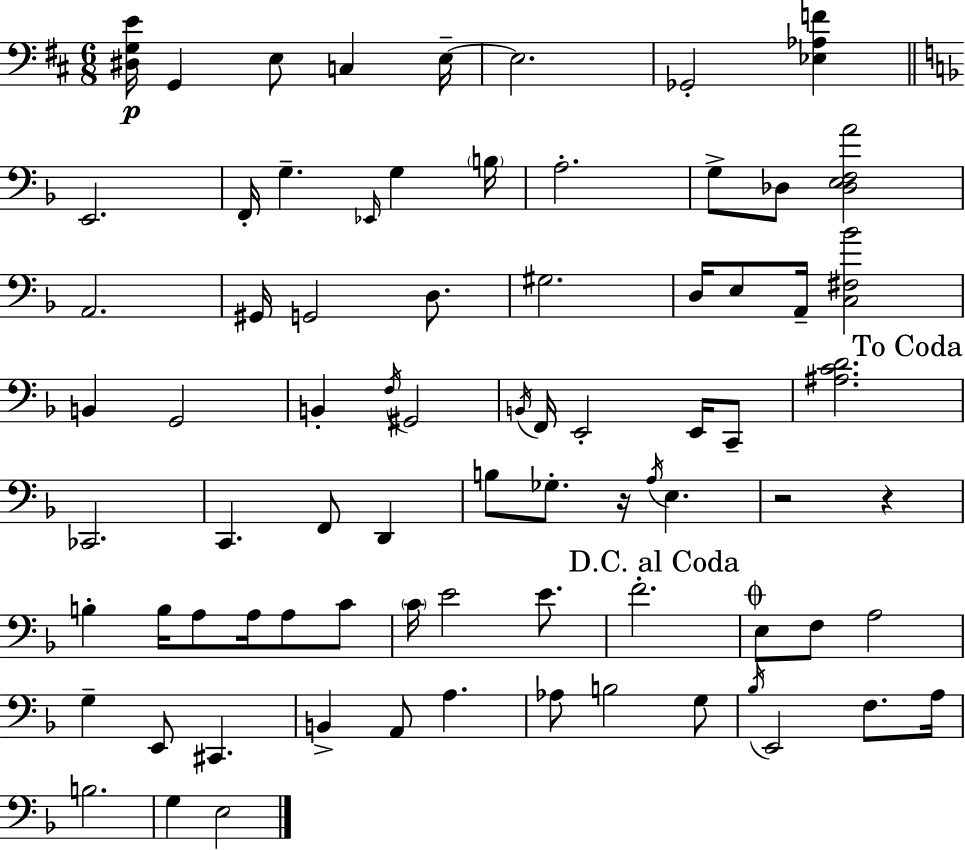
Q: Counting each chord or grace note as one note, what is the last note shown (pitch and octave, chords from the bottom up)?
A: E3